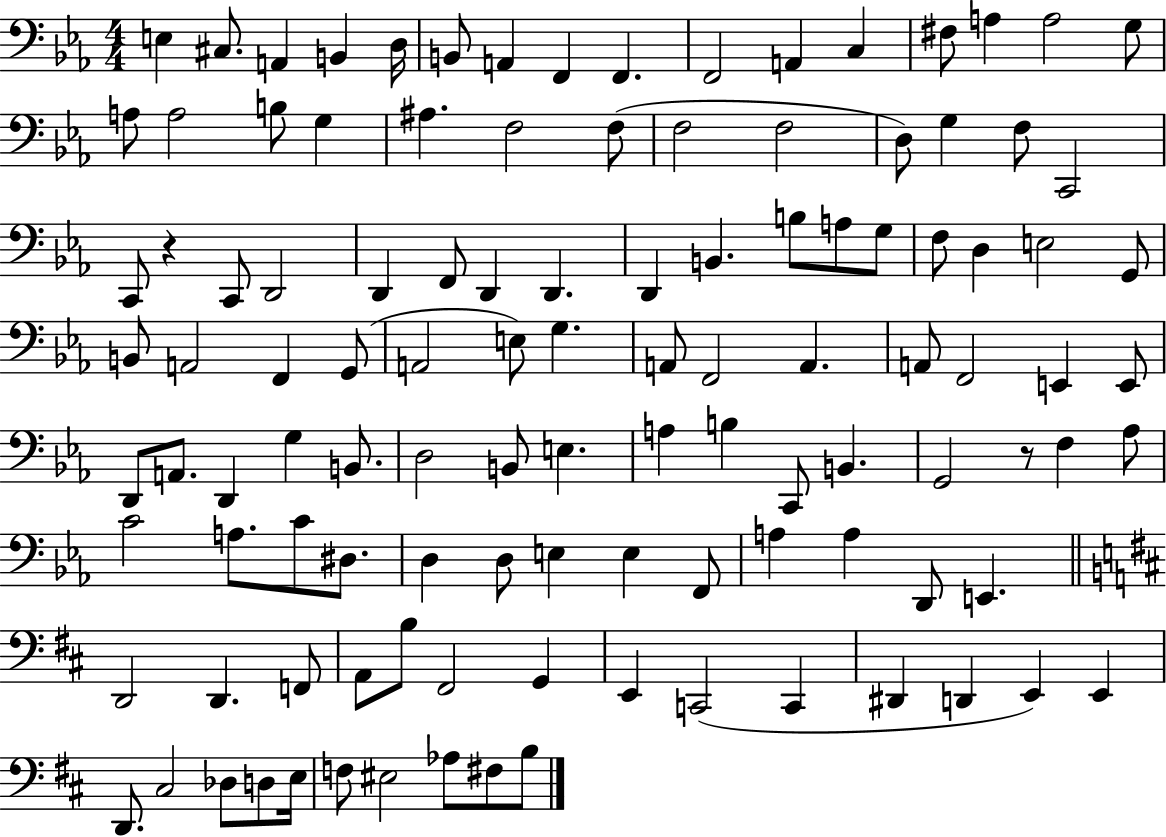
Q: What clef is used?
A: bass